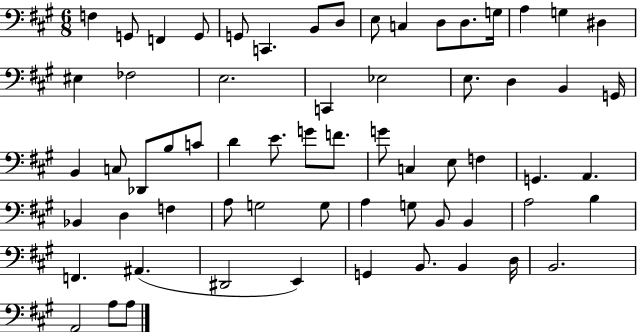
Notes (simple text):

F3/q G2/e F2/q G2/e G2/e C2/q. B2/e D3/e E3/e C3/q D3/e D3/e. G3/s A3/q G3/q D#3/q E#3/q Fb3/h E3/h. C2/q Eb3/h E3/e. D3/q B2/q G2/s B2/q C3/e Db2/e B3/e C4/e D4/q E4/e. G4/e F4/e. G4/e C3/q E3/e F3/q G2/q. A2/q. Bb2/q D3/q F3/q A3/e G3/h G3/e A3/q G3/e B2/e B2/q A3/h B3/q F2/q. A#2/q. D#2/h E2/q G2/q B2/e. B2/q D3/s B2/h. A2/h A3/e A3/e